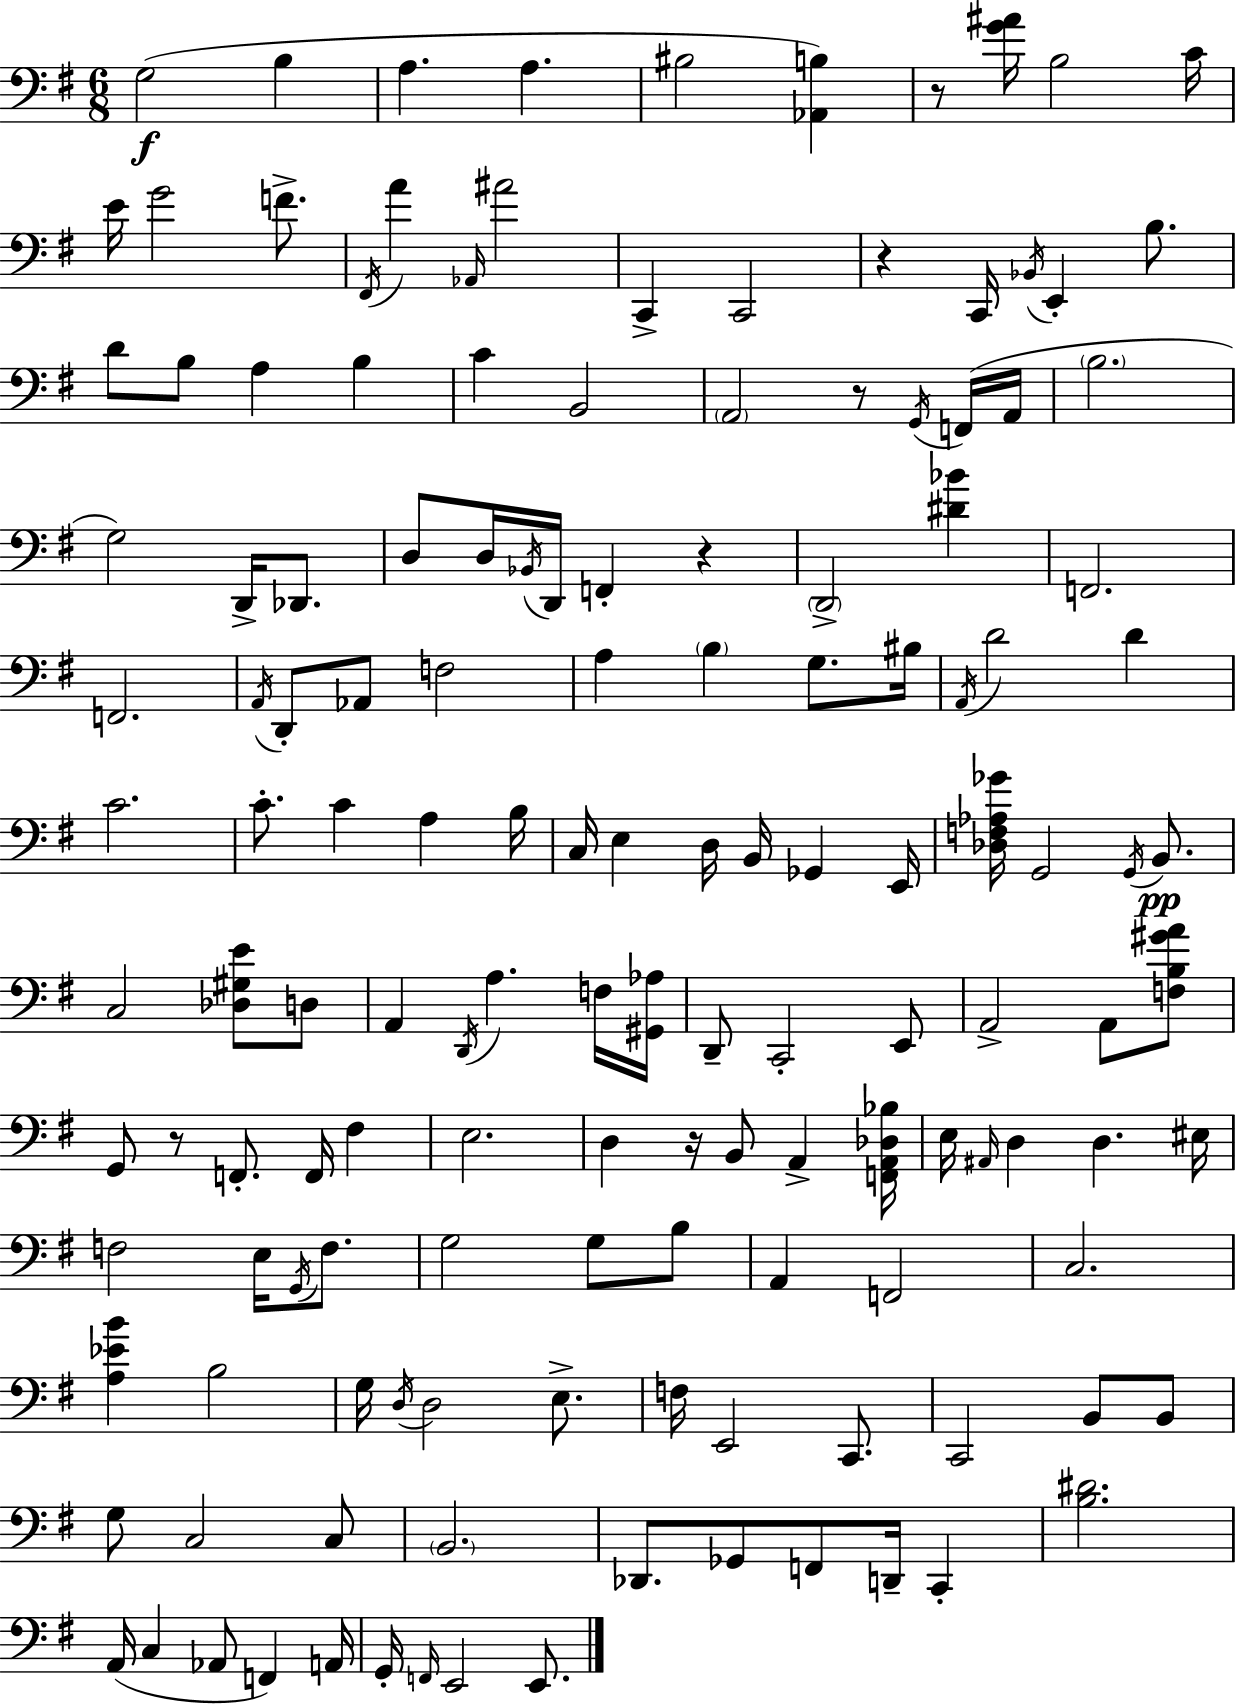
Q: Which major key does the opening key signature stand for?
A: G major